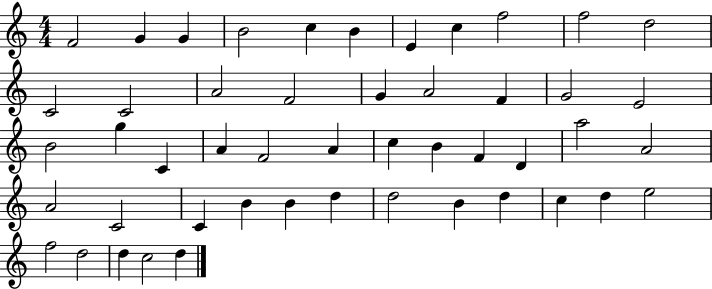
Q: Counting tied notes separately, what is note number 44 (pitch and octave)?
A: E5